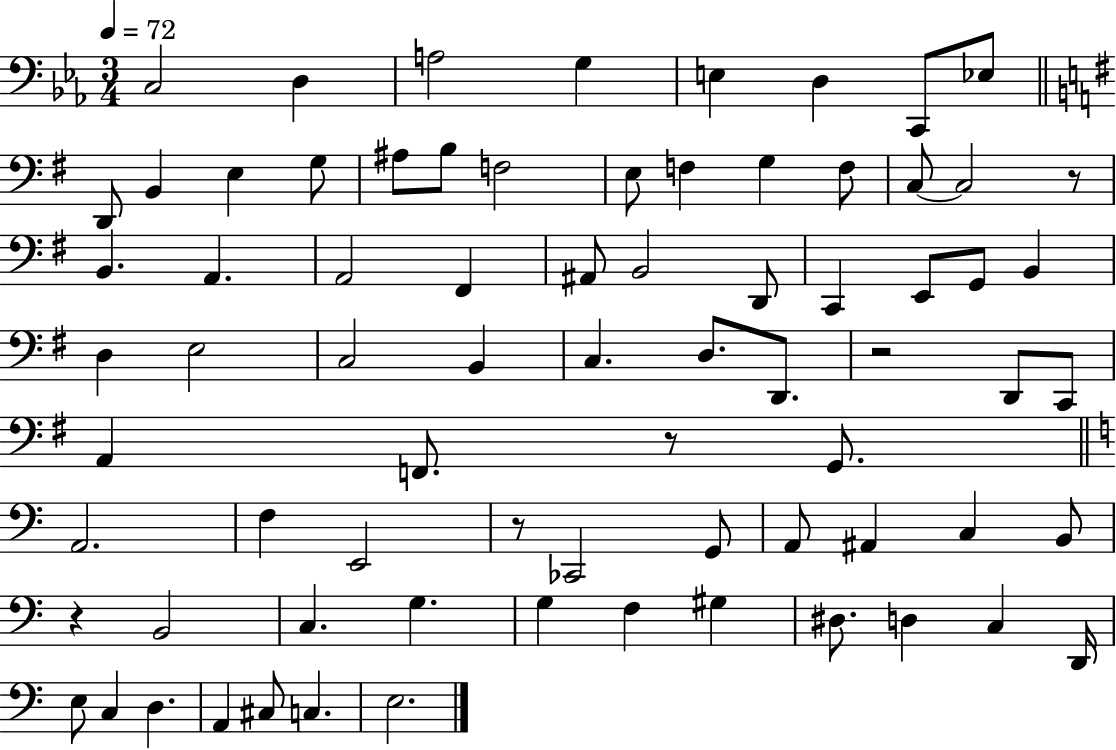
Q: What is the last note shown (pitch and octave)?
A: E3